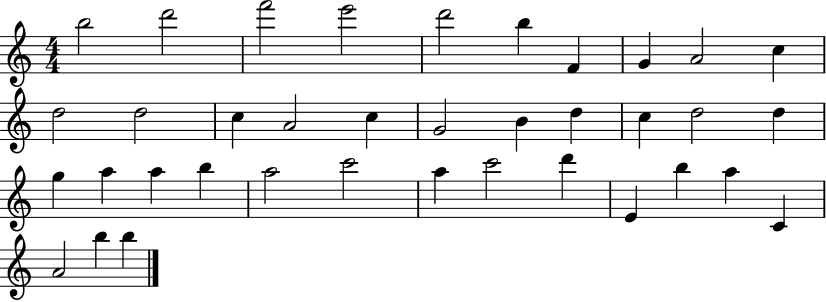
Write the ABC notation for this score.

X:1
T:
M:4/4
L:1/8
K:C
b4 d'4 | f'4 e'4 | d'4 b2 F2 | G2 A4 c2 |
d4 d4 | c2 A4 c2 | G4 B2 d2 | c2 d4 d2 |
g2 a2 a2 b2 | a4 c'4 | a2 c'4 d'2 | E2 b2 a2 C2 |
A4 b2 b2 |]